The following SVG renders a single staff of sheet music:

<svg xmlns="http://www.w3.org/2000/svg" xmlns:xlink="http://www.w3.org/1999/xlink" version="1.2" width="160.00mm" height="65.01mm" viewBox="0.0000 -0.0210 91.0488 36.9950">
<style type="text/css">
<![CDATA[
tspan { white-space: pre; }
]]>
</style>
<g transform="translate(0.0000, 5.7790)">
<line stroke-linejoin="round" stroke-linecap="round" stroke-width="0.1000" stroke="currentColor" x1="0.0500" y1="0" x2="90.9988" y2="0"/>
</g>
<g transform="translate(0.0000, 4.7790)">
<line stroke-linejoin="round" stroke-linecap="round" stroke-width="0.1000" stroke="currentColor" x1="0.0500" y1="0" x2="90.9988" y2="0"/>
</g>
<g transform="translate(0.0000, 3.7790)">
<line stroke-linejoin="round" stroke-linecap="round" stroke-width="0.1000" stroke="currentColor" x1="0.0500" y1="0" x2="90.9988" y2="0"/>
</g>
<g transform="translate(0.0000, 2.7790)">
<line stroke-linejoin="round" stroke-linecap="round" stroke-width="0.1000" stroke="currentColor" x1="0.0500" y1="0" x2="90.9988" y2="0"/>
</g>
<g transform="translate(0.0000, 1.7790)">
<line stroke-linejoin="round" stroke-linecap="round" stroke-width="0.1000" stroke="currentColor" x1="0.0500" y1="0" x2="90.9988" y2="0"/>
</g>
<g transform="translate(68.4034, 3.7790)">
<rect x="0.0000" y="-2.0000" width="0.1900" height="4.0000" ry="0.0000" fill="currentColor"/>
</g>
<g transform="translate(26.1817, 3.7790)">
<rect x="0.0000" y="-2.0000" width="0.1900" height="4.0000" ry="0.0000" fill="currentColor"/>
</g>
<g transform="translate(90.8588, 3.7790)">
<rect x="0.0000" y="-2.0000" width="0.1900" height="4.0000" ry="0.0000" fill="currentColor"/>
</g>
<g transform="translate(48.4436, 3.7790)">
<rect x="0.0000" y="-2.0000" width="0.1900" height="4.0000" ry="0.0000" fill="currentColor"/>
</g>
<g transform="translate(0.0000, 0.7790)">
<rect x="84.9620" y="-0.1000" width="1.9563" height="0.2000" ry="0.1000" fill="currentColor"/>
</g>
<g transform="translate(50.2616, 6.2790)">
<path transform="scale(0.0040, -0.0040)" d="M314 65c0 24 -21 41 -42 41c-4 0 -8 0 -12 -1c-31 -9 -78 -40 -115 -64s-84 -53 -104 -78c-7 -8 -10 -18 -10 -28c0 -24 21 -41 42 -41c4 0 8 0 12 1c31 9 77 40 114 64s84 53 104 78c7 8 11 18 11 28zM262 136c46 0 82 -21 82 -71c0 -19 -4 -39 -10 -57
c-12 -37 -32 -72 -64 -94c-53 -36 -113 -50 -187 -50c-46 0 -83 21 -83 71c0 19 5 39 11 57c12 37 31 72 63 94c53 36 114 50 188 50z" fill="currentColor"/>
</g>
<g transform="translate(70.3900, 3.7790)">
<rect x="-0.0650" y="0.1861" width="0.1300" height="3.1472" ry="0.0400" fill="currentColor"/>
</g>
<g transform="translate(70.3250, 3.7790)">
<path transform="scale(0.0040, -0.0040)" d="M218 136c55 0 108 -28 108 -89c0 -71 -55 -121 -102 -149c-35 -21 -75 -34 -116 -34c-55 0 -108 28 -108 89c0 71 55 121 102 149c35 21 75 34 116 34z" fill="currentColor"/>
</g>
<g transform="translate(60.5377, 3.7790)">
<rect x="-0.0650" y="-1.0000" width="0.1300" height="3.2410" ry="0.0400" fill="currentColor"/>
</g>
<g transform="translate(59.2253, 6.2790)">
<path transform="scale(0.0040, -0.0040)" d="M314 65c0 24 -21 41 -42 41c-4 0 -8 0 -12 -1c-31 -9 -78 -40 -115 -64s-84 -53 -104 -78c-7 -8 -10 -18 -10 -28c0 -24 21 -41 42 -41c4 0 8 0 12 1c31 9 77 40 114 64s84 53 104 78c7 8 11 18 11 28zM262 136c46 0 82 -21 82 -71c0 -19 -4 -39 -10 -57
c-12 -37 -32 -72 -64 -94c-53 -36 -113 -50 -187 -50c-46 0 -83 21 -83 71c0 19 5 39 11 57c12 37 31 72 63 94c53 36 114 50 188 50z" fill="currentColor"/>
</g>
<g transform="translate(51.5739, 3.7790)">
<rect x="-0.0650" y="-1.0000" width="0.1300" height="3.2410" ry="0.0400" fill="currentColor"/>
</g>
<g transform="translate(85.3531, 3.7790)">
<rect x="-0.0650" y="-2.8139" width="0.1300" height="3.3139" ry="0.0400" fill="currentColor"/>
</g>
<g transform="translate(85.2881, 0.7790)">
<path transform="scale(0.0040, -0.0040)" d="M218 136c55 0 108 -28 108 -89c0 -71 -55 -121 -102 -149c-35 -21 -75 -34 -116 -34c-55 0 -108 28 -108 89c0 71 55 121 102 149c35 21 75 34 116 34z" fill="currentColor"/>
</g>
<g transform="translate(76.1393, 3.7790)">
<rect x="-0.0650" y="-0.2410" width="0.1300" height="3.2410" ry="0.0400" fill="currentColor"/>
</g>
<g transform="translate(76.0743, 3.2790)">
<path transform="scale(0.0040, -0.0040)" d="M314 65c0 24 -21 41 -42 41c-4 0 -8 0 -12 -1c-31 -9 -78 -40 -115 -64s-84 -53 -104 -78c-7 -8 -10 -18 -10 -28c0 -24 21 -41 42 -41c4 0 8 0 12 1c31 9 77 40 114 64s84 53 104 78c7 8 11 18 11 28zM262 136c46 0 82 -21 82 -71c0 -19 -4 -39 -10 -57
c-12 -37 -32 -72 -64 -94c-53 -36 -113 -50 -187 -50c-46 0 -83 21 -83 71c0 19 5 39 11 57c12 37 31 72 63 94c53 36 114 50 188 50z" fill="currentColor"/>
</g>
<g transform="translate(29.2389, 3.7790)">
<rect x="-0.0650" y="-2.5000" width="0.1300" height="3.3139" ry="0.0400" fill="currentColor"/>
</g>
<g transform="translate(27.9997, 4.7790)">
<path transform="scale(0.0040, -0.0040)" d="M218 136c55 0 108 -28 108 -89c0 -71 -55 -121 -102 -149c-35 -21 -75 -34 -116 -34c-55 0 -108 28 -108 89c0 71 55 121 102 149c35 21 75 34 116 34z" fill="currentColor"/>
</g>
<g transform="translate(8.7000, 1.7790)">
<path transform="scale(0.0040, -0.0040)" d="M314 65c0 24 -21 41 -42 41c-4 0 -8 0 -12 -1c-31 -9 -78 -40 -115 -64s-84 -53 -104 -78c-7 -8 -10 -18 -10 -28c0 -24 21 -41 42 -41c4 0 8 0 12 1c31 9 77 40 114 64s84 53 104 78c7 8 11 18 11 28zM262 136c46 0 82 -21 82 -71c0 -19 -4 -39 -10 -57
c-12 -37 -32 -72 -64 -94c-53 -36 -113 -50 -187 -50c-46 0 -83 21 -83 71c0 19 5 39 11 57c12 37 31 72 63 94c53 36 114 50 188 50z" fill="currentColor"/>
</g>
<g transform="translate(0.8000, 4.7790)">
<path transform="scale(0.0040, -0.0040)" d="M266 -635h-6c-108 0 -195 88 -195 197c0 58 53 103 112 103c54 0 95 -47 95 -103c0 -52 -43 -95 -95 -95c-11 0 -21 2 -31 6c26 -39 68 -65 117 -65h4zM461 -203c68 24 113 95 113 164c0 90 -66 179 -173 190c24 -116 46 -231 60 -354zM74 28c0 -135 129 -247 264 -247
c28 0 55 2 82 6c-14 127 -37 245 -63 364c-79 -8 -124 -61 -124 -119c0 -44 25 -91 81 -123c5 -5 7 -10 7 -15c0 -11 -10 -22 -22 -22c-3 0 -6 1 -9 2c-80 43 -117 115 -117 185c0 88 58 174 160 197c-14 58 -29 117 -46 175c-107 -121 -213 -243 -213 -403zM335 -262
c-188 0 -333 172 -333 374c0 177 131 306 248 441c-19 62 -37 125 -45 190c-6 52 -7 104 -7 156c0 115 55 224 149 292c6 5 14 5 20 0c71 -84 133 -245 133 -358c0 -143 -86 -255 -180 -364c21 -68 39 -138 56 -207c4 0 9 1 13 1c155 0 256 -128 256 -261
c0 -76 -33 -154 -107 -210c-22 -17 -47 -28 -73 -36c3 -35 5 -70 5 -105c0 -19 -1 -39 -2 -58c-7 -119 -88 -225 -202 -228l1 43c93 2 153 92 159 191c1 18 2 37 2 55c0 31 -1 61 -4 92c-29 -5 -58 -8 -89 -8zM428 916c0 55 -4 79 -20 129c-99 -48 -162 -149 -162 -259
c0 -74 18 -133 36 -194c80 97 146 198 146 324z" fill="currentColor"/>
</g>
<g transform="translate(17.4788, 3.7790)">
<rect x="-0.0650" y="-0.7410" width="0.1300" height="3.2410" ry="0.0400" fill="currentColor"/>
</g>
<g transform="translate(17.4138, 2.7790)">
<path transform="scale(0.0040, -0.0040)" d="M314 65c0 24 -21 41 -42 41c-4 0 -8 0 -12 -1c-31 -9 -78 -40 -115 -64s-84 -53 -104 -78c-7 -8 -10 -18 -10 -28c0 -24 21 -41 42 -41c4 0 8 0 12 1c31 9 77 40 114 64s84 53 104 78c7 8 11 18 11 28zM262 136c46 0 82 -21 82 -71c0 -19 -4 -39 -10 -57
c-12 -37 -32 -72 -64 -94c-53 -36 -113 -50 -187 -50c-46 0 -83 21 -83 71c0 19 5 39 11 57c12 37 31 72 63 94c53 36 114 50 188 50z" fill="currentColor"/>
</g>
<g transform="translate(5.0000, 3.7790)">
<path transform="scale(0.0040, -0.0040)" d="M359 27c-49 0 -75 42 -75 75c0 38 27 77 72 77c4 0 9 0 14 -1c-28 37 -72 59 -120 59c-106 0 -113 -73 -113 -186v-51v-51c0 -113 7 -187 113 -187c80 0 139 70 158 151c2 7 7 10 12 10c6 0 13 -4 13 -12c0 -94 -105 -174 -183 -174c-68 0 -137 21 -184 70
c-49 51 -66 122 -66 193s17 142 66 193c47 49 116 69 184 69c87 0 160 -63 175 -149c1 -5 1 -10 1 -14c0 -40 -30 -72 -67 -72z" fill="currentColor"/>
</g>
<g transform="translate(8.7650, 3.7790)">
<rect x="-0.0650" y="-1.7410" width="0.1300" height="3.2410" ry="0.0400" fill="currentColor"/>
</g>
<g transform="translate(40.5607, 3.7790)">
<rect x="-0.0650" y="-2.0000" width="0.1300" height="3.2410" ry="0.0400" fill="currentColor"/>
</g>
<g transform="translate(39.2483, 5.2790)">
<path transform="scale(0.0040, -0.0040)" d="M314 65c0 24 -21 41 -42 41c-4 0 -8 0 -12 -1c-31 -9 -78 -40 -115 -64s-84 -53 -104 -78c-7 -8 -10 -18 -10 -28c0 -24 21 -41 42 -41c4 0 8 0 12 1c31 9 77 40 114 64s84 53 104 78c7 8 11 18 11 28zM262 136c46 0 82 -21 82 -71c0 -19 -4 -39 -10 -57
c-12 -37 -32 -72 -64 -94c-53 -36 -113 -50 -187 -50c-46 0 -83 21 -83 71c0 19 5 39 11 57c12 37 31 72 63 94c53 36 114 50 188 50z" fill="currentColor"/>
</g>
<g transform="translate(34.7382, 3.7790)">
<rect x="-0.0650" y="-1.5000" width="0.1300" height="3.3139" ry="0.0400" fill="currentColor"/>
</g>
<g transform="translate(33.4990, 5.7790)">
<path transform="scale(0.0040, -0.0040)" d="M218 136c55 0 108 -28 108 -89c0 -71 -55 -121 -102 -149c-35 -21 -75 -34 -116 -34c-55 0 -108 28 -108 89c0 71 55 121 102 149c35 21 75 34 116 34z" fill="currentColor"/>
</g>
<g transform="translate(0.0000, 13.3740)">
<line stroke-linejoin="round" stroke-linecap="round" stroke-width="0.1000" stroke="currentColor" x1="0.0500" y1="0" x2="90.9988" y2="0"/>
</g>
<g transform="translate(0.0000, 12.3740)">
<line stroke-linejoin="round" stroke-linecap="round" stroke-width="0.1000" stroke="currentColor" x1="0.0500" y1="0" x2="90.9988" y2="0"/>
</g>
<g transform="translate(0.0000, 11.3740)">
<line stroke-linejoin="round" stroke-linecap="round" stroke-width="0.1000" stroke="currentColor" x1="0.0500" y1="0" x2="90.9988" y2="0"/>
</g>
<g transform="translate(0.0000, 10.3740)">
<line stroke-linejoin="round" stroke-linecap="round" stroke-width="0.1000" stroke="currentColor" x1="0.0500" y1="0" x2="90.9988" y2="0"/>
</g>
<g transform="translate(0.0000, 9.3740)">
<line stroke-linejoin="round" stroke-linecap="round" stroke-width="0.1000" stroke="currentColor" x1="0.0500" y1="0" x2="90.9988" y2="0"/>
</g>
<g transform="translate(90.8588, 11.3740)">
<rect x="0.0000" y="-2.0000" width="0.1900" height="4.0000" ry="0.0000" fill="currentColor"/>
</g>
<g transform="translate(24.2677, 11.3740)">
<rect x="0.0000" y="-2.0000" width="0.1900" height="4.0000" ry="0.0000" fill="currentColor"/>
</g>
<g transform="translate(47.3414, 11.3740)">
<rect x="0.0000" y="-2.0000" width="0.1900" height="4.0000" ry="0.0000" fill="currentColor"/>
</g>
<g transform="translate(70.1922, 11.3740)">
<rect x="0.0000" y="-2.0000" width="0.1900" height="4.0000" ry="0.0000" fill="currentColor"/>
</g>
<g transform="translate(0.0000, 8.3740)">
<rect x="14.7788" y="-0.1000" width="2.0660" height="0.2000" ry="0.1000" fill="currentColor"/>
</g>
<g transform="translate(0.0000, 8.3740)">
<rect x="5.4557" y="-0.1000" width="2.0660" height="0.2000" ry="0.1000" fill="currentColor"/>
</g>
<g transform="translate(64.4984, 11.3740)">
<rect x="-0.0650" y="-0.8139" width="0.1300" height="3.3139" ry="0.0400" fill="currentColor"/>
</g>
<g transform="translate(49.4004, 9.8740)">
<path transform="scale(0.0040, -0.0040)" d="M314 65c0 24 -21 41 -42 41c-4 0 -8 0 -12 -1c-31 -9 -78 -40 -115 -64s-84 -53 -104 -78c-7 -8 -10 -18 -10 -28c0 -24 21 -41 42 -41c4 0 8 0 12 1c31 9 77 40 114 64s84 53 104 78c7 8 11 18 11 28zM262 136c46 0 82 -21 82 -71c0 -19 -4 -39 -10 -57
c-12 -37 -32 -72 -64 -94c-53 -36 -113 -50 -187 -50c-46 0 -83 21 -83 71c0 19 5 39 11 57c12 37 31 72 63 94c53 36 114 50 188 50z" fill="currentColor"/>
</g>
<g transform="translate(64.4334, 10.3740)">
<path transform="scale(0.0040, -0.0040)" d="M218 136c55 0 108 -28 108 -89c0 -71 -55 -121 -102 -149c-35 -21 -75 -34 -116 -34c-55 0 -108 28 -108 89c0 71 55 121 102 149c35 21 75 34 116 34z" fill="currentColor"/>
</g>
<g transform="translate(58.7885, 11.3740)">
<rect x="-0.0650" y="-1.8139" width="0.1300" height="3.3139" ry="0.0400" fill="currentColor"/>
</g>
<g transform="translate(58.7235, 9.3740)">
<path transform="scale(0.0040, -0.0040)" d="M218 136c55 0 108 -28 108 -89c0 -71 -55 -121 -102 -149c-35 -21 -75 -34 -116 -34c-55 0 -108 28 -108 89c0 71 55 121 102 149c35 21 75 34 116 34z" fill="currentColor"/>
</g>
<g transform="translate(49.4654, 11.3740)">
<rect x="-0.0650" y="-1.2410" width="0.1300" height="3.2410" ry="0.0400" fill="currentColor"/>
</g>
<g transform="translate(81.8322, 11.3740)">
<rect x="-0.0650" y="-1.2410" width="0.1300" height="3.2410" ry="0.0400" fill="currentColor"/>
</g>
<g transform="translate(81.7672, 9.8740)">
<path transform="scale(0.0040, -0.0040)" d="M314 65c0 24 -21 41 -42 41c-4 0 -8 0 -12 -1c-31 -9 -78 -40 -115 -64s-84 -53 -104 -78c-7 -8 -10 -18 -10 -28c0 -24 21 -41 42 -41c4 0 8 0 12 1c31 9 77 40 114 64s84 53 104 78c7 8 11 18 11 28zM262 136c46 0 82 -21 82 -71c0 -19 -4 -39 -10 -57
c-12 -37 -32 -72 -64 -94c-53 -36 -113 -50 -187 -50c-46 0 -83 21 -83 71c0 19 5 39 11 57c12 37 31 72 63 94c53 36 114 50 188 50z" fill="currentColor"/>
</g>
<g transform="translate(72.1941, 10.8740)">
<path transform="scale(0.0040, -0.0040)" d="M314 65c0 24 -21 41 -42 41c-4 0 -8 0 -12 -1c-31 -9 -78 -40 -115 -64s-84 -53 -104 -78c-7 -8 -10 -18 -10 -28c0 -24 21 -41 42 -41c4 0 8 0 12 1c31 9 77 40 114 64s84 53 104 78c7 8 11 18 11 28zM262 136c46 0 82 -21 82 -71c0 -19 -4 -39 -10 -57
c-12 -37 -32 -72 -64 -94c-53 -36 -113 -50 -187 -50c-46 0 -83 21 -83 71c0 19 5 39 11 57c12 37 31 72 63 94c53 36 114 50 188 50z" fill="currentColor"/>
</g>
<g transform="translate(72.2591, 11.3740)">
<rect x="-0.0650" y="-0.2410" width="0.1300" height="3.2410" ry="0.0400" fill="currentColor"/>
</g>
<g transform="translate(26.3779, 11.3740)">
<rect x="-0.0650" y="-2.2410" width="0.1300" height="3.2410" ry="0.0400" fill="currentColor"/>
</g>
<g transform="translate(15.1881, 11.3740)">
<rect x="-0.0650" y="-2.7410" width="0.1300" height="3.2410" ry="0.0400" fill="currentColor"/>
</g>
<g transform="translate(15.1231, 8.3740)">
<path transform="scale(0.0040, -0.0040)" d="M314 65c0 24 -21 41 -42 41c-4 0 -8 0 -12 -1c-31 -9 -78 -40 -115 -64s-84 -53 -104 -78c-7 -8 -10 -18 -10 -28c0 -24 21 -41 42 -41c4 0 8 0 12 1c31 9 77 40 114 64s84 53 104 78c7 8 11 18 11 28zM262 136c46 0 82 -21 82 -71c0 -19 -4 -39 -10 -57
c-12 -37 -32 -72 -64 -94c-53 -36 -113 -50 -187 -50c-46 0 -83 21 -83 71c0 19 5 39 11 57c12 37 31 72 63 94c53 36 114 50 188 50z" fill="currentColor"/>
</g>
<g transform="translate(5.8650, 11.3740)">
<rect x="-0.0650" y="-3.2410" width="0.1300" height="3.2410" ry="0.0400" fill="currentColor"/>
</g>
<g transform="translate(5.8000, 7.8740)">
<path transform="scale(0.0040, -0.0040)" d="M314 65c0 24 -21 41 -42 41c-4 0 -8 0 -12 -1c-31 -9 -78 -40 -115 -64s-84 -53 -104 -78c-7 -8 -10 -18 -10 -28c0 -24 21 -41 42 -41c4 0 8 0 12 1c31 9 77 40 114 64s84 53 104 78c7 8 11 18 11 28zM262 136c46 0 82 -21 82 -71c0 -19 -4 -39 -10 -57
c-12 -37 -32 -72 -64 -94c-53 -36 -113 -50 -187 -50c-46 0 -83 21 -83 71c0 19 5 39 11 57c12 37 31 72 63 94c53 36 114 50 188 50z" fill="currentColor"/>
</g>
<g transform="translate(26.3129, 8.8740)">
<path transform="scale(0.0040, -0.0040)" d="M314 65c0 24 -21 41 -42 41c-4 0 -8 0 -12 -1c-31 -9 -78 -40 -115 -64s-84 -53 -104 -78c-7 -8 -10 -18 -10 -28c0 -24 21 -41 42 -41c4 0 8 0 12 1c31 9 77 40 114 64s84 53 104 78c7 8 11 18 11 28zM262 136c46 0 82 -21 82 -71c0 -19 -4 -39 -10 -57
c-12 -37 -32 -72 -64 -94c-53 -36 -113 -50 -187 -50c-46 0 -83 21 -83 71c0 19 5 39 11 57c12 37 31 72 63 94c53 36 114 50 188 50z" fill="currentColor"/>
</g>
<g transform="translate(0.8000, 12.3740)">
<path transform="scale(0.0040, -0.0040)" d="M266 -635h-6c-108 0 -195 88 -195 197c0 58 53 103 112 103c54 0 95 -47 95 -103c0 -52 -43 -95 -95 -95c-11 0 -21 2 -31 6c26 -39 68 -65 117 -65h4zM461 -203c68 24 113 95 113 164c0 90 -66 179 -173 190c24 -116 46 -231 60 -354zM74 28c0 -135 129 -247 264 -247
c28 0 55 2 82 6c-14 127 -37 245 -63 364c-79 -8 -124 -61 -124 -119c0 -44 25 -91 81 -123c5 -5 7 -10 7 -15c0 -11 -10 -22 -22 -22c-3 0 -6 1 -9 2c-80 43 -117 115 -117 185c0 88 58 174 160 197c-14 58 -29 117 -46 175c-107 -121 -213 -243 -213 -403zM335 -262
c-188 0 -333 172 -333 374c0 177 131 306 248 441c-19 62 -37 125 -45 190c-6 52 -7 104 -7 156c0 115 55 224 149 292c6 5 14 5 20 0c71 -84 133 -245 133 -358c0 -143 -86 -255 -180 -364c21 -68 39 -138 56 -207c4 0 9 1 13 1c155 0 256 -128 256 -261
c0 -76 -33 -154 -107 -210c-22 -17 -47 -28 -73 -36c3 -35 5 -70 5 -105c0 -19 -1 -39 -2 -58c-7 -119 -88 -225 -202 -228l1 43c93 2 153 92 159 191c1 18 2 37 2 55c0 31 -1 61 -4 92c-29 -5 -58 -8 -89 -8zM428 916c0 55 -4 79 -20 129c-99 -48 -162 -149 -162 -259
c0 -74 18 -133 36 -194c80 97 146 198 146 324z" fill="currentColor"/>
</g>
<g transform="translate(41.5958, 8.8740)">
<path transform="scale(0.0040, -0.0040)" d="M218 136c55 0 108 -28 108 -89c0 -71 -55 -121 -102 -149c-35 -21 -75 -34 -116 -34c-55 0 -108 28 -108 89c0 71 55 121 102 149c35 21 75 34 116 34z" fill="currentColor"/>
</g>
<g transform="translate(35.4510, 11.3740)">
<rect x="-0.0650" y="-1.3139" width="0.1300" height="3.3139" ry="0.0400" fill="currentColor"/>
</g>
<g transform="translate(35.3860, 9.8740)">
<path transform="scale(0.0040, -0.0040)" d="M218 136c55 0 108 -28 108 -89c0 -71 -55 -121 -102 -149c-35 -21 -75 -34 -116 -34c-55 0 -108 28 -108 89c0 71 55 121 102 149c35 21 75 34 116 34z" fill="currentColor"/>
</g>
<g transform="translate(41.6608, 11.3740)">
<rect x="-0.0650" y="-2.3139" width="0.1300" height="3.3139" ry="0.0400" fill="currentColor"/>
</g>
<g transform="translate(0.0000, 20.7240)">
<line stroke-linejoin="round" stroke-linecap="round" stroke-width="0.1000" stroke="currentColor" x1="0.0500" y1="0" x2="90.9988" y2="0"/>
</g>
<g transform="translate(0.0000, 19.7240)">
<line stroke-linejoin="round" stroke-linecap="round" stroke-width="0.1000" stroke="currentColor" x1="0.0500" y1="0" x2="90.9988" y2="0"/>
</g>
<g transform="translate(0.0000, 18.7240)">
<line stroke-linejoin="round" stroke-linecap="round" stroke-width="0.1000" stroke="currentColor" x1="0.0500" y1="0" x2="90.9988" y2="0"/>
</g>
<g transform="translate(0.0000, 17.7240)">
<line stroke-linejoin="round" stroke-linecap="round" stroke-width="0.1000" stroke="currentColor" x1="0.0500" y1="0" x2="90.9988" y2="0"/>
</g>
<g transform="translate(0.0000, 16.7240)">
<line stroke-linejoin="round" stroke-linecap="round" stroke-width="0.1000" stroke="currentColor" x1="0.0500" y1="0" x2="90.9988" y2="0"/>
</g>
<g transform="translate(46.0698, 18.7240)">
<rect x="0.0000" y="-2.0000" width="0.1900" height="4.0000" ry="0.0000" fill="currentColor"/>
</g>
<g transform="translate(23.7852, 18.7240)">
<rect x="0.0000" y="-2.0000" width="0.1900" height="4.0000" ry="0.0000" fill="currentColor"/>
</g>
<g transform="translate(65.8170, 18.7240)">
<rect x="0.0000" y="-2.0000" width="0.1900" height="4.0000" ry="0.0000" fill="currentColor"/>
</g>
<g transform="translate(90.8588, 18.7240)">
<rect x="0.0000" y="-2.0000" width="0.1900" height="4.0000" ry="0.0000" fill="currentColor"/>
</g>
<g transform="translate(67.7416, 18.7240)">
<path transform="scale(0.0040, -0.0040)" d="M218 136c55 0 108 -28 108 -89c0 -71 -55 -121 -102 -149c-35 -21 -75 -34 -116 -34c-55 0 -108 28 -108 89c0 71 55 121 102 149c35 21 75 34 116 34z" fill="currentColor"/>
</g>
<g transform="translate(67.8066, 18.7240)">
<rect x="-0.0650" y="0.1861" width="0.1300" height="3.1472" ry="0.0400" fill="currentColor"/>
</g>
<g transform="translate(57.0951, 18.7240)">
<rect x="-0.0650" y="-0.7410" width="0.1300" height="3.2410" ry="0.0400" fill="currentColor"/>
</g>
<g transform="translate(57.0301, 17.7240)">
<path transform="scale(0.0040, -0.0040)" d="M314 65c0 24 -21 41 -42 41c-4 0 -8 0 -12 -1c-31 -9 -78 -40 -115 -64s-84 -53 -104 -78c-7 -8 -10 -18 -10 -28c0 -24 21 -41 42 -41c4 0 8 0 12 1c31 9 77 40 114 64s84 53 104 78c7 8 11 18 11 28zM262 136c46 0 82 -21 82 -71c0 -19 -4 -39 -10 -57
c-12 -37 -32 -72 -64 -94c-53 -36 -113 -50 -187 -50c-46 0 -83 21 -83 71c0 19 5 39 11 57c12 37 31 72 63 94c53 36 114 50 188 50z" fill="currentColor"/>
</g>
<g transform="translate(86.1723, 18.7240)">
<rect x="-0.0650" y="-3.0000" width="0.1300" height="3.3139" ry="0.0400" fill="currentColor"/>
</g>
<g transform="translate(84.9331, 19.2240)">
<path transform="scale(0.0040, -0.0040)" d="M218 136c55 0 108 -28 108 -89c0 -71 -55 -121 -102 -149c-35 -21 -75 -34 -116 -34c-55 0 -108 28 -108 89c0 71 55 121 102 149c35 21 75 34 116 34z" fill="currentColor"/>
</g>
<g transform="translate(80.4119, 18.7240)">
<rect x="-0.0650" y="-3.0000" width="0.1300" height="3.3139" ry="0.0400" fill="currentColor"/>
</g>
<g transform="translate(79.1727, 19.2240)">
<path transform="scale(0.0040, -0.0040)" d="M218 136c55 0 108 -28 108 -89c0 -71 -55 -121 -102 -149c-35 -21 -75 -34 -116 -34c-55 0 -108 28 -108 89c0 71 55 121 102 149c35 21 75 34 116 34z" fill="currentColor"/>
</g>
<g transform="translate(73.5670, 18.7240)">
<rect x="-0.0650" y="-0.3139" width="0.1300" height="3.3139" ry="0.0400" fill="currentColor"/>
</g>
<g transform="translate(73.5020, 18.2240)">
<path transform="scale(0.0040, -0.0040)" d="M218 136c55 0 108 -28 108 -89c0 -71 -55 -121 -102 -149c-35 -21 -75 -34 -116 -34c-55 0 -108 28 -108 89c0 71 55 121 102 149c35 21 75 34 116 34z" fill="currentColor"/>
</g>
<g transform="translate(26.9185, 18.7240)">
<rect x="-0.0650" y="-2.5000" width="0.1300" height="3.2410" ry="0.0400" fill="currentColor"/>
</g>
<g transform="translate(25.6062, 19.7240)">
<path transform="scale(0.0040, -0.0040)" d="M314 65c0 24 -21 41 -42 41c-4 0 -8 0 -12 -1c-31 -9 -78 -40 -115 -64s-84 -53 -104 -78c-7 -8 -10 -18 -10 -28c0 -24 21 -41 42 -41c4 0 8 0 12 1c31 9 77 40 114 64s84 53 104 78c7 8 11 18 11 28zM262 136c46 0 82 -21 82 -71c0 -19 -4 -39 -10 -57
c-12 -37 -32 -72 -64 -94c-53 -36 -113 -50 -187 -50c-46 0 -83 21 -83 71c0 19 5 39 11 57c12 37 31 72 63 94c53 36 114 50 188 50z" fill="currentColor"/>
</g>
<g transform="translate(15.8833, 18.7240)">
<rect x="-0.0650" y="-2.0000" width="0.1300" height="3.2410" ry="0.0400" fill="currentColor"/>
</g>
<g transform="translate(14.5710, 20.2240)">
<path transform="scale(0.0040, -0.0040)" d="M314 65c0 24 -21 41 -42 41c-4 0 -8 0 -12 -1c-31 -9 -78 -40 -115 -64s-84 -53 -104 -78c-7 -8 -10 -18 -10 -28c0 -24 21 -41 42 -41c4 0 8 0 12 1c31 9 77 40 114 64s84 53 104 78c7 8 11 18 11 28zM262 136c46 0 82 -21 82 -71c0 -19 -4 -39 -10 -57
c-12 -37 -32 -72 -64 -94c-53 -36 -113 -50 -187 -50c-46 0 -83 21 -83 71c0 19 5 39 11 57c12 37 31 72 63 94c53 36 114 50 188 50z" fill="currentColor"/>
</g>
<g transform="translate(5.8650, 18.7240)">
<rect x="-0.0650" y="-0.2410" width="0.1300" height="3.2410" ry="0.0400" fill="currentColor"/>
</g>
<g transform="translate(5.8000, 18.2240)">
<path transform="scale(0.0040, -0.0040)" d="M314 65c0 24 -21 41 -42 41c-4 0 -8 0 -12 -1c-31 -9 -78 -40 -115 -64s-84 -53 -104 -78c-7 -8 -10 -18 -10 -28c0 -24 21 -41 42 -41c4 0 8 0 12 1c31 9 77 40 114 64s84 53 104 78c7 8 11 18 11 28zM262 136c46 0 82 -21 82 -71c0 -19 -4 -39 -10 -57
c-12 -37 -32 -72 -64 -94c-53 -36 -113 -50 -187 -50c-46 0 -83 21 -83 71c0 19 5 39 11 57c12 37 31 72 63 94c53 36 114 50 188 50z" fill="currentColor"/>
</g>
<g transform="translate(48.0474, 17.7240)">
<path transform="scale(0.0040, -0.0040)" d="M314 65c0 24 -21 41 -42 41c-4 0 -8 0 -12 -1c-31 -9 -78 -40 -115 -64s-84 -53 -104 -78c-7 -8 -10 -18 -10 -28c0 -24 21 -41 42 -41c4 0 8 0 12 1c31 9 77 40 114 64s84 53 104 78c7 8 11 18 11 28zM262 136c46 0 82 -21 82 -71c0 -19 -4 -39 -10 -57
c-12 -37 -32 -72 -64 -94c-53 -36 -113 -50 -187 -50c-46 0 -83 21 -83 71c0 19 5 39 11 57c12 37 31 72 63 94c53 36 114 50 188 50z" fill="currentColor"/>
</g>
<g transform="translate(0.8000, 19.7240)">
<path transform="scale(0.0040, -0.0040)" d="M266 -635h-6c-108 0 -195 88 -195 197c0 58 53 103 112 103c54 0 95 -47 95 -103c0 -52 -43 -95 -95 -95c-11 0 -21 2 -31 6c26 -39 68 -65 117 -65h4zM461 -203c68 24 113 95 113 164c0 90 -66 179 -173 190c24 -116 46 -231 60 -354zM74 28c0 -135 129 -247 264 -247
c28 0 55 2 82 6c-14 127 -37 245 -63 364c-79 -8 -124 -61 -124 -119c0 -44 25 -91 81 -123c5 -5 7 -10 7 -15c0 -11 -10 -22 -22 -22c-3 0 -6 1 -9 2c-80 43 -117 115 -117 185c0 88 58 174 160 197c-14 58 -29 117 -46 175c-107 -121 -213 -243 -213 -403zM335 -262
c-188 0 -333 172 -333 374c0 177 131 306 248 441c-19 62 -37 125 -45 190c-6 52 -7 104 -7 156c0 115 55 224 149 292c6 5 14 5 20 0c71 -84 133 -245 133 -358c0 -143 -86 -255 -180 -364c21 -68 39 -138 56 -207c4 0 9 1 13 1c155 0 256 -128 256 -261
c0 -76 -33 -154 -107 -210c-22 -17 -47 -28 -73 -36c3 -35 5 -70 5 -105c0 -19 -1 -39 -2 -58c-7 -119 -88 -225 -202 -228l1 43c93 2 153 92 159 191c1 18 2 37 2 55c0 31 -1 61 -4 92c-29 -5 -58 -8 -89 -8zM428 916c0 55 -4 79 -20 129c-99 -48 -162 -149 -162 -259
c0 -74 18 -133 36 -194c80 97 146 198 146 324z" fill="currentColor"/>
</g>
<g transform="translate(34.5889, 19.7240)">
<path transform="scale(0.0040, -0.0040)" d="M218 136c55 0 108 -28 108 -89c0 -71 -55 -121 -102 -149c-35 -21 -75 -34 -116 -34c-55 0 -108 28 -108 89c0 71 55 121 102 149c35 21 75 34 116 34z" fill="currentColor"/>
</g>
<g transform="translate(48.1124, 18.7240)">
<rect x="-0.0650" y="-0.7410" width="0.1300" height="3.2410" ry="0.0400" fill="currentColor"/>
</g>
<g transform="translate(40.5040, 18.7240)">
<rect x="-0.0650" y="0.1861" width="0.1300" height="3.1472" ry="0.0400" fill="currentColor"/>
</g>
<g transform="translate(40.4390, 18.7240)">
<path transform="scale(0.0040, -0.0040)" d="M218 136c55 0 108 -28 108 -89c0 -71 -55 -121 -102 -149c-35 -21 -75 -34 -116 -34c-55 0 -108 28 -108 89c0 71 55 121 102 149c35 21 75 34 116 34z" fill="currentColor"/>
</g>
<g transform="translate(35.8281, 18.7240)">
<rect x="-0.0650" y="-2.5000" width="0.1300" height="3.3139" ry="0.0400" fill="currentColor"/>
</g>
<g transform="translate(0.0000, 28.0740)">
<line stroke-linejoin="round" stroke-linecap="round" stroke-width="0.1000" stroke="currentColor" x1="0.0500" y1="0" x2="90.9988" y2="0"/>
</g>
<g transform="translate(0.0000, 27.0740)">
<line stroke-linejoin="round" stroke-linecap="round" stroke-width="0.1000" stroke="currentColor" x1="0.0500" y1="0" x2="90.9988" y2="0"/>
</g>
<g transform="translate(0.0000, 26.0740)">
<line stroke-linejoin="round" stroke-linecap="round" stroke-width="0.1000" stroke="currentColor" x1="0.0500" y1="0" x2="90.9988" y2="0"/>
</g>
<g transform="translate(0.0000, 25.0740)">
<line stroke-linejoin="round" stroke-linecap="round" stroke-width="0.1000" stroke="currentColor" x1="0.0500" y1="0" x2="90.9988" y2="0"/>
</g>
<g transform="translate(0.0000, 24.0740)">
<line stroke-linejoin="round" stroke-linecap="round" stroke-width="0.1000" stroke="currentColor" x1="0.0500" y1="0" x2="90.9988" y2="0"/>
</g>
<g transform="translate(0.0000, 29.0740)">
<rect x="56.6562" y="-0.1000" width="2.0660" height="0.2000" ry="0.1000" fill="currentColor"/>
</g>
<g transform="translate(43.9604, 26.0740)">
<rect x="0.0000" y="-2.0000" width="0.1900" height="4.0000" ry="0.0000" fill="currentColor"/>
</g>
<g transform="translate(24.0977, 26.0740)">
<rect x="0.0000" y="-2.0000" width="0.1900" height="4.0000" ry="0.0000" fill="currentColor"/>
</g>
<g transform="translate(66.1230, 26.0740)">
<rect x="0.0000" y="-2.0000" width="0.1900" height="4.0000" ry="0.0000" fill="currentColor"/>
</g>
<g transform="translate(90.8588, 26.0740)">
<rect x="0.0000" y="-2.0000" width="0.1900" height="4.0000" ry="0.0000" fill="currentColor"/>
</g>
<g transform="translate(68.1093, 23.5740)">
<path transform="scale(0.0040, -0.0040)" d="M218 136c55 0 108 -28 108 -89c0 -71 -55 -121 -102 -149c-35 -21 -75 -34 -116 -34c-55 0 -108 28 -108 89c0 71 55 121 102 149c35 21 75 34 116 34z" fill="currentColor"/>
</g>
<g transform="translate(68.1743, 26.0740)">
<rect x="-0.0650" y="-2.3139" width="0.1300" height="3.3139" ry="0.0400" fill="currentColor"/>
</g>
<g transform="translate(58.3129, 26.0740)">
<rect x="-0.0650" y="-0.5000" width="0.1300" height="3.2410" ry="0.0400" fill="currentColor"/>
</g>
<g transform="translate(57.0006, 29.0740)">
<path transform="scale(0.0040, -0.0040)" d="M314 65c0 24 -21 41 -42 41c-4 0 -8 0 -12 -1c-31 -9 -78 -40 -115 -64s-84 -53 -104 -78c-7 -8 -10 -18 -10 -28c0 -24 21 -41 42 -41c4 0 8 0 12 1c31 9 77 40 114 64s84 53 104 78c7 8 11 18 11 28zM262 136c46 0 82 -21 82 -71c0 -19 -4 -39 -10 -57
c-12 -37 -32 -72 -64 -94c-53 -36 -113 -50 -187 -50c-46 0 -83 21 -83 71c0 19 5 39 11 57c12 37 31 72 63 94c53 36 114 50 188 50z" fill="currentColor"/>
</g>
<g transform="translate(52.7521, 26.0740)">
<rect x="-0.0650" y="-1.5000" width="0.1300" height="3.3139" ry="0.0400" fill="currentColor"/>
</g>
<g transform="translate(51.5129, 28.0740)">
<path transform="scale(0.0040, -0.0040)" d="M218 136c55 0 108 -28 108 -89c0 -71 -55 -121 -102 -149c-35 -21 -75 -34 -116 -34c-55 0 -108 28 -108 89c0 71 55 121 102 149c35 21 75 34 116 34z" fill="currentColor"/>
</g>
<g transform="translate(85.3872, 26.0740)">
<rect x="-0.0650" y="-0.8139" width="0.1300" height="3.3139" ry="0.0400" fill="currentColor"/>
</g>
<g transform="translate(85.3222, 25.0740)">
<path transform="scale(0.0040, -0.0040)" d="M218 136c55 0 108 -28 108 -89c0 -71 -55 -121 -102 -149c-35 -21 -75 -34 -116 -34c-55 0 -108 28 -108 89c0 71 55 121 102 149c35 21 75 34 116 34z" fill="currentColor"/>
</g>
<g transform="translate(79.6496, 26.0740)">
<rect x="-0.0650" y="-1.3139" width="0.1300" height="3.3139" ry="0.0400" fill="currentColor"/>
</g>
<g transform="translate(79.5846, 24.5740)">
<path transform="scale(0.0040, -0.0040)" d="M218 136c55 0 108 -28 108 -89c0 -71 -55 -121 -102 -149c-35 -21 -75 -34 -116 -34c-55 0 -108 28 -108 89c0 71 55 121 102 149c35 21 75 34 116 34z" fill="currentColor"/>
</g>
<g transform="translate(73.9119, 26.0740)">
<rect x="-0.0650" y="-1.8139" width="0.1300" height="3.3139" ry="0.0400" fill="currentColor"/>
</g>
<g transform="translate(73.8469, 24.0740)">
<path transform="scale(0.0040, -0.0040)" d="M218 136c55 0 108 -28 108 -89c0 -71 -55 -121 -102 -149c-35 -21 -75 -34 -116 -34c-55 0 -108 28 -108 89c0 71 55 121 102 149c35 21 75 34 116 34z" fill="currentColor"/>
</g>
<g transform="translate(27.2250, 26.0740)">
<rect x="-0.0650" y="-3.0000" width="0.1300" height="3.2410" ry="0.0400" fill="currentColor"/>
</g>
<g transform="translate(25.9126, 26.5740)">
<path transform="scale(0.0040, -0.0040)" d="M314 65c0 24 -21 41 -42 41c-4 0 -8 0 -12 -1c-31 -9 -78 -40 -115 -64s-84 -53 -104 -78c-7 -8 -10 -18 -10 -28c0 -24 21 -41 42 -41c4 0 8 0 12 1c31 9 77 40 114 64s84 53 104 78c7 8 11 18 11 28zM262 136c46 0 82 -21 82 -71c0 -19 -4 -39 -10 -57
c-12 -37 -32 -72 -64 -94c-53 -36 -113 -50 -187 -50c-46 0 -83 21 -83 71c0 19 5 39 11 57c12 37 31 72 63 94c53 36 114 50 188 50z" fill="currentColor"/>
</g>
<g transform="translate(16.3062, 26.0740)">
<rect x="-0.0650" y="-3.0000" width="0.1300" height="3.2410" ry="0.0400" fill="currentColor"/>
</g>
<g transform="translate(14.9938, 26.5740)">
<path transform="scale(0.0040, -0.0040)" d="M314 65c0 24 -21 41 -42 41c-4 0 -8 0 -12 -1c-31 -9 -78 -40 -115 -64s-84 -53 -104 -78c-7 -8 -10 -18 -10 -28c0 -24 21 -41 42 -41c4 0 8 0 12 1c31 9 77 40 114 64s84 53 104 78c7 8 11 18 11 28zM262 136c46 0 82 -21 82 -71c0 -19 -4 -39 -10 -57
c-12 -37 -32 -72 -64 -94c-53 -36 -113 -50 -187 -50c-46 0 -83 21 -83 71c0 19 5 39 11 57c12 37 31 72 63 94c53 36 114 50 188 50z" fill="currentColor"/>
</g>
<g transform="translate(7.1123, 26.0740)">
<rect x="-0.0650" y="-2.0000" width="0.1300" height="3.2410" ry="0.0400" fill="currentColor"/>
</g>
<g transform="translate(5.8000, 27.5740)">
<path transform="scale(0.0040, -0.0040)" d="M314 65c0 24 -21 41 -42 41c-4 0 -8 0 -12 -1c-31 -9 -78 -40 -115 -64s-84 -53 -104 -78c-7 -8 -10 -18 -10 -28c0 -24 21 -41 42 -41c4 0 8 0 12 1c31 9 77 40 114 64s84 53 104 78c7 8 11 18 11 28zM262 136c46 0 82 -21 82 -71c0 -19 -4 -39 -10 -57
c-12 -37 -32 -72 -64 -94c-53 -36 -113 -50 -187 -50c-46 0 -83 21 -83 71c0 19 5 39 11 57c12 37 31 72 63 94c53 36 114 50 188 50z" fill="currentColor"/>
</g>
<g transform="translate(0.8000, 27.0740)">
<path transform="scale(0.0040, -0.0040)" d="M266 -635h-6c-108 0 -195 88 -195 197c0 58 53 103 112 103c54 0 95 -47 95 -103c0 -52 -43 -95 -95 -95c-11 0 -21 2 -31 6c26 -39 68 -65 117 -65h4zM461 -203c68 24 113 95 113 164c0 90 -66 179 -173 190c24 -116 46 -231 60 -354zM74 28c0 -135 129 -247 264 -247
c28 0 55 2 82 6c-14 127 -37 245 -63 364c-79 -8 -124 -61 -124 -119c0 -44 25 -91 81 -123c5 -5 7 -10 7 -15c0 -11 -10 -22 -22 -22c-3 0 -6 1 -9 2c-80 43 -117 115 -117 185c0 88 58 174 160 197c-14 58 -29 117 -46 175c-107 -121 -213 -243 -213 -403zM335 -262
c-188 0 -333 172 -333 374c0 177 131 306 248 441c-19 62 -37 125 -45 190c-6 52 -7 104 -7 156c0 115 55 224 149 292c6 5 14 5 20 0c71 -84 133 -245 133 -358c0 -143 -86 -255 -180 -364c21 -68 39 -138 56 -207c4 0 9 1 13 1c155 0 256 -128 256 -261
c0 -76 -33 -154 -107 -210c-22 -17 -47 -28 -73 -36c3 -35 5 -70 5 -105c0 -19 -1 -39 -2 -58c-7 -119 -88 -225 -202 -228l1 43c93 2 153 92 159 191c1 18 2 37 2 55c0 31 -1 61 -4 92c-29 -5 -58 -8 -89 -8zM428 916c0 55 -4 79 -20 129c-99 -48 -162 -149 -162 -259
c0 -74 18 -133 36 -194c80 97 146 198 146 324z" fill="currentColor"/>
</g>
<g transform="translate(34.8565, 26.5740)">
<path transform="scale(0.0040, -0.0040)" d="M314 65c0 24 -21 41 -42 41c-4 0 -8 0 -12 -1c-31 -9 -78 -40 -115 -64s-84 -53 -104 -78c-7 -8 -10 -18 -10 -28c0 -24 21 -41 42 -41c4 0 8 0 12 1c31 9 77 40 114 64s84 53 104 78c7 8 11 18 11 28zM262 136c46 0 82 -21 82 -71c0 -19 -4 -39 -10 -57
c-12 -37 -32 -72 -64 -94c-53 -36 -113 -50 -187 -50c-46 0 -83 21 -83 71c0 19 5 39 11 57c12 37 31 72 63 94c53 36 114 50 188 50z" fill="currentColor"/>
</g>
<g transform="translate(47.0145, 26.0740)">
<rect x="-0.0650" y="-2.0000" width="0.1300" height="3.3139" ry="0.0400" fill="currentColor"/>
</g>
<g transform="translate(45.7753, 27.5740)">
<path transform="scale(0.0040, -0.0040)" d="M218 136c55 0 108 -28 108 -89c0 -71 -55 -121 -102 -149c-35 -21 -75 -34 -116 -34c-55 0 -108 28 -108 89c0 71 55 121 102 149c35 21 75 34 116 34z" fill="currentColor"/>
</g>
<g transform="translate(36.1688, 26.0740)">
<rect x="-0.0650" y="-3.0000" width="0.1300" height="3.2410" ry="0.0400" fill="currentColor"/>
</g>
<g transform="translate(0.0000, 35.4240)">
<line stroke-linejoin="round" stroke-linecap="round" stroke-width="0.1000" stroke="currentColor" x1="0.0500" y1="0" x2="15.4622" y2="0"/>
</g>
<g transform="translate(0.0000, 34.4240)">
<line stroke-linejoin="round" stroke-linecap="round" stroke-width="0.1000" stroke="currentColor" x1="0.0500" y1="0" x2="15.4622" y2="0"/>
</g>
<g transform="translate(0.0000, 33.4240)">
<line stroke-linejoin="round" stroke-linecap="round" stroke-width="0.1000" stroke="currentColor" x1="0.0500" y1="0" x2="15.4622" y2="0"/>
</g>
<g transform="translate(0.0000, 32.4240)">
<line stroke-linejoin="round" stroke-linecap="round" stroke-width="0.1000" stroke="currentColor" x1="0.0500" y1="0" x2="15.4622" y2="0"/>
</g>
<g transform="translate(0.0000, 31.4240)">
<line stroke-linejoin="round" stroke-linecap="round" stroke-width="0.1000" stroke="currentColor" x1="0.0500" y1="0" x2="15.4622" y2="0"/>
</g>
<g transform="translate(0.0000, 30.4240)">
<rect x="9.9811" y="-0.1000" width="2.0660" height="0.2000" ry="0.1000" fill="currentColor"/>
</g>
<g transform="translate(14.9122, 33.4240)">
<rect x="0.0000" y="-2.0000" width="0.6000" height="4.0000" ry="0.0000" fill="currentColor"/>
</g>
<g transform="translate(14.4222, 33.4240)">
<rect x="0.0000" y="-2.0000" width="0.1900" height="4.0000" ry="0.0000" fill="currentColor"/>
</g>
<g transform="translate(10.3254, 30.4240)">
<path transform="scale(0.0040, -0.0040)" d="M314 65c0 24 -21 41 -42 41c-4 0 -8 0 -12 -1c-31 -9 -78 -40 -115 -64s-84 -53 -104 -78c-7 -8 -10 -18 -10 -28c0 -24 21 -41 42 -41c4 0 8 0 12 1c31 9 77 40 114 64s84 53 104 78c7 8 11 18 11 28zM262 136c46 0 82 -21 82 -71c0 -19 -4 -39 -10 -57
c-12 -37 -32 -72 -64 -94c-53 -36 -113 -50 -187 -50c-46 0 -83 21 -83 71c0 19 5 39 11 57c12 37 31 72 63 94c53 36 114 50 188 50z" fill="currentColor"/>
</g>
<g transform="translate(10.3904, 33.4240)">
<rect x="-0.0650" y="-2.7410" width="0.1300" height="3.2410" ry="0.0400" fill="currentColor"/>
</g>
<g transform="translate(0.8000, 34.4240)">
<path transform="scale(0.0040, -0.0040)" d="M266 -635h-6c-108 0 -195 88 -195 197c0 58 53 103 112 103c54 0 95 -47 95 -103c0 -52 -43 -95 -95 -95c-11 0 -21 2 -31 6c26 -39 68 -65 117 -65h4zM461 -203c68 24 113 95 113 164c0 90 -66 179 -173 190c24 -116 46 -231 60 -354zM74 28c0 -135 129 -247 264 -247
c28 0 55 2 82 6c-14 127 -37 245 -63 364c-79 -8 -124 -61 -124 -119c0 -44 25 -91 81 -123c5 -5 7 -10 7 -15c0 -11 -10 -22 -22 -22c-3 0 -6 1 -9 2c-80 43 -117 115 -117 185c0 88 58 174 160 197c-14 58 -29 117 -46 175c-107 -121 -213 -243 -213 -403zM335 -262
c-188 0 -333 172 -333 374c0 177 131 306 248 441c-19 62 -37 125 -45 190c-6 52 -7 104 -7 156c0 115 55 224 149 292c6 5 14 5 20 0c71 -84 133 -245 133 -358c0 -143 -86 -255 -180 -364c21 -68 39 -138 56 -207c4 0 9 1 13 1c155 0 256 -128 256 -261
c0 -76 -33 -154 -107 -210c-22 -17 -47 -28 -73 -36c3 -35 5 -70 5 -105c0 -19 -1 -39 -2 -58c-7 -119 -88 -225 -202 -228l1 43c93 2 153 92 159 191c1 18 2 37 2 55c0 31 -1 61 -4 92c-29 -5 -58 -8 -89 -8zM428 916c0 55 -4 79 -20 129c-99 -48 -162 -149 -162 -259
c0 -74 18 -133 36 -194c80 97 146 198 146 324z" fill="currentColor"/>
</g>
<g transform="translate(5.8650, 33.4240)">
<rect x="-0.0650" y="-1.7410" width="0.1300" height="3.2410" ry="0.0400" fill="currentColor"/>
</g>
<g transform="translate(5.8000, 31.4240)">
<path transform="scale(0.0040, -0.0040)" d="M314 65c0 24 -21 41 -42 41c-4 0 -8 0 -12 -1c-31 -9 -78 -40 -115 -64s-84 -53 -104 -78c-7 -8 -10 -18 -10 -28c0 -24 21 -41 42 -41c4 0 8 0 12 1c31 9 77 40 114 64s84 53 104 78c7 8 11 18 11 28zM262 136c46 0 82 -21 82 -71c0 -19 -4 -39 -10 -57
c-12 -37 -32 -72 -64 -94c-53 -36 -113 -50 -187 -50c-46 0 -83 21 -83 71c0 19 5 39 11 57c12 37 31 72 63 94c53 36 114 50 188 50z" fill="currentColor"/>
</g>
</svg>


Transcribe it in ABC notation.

X:1
T:
M:C
L:1/8
K:C
f4 d4 | G2 E2 F4 | D4 D4 | B2 c4 a2 |
b4 a4 | g4 e2 g2 | e4 f2 d2 | c4 e4 |
c4 F4 | G4 G2 B2 | d4 d4 | B2 c2 A2 A2 |
F4 A4 | A4 A4 | F2 E2 C4 | g2 f2 e2 d2 |
f4 a4 |]